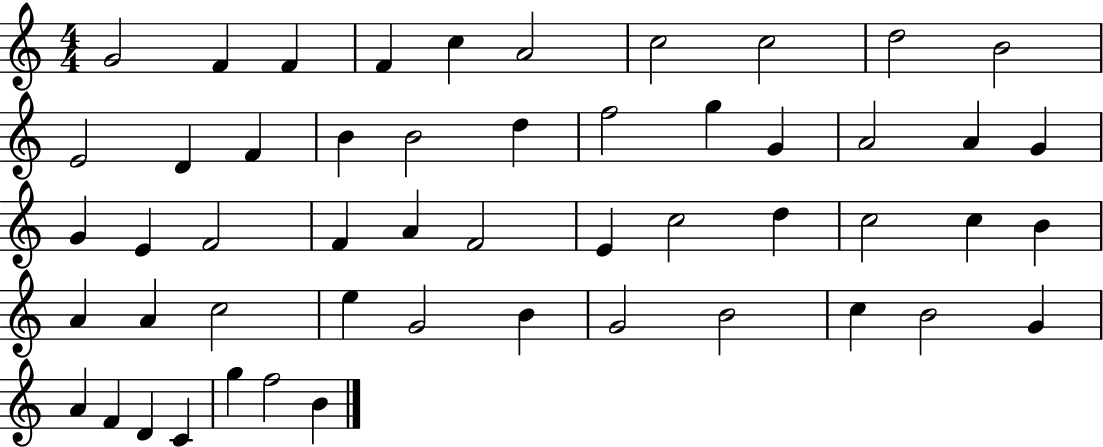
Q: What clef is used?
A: treble